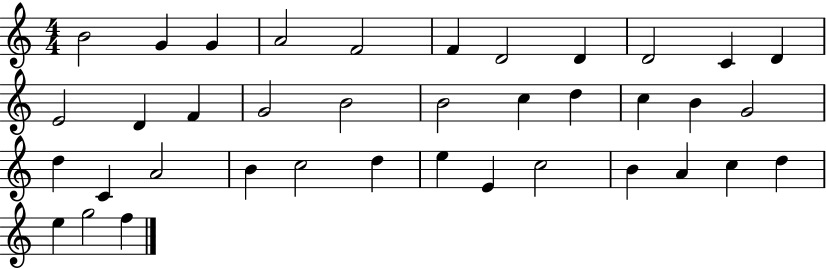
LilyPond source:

{
  \clef treble
  \numericTimeSignature
  \time 4/4
  \key c \major
  b'2 g'4 g'4 | a'2 f'2 | f'4 d'2 d'4 | d'2 c'4 d'4 | \break e'2 d'4 f'4 | g'2 b'2 | b'2 c''4 d''4 | c''4 b'4 g'2 | \break d''4 c'4 a'2 | b'4 c''2 d''4 | e''4 e'4 c''2 | b'4 a'4 c''4 d''4 | \break e''4 g''2 f''4 | \bar "|."
}